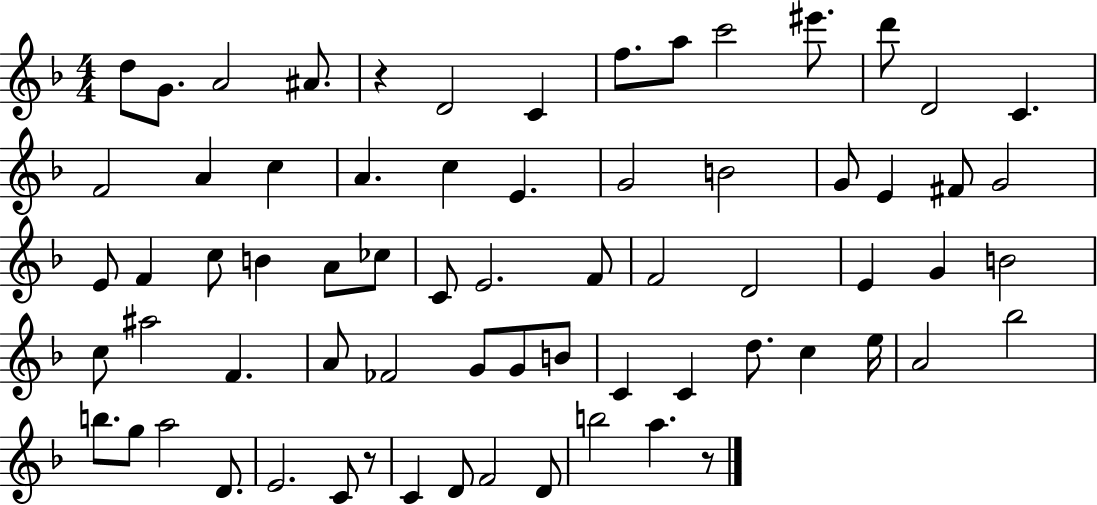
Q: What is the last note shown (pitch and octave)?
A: A5